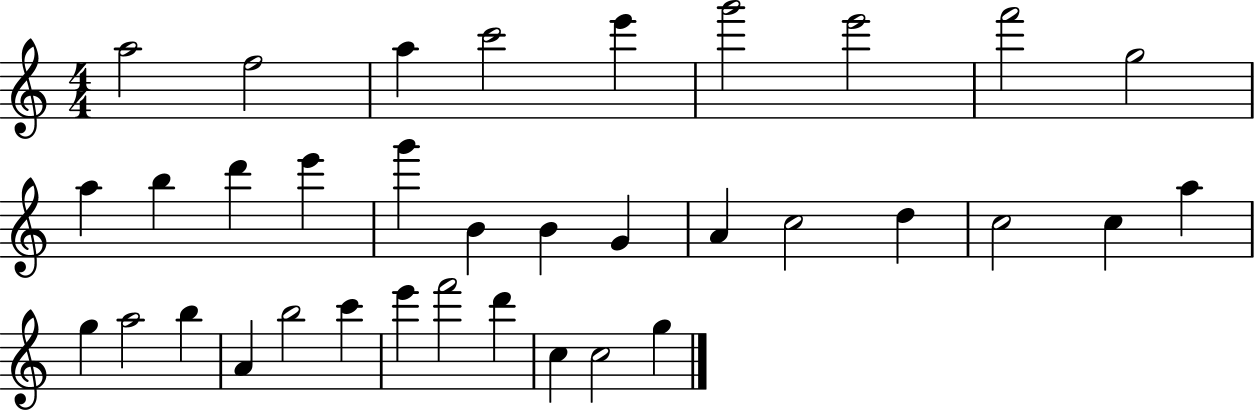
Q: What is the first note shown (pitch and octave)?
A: A5